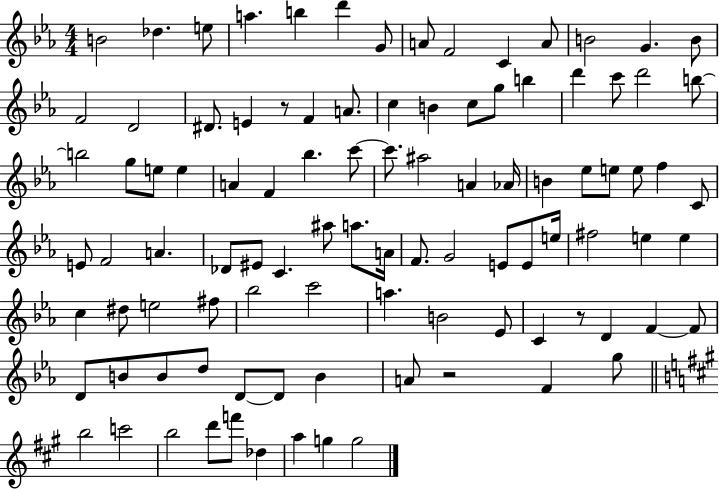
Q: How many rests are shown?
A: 3